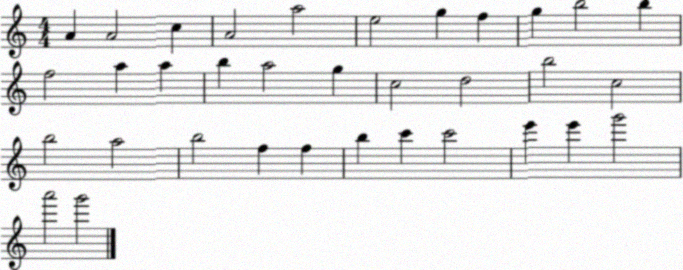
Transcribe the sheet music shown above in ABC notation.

X:1
T:
M:4/4
L:1/8
K:C
A2 A4 c2 | A4 a4 | e4 g2 f2 | g2 b4 b2 |
f4 a2 a2 | b2 a4 g2 | c4 d4 | b4 c4 |
b4 a4 | b4 f2 f2 | b2 c'2 c'4 | e'2 e'2 g'4 |
a'4 g'4 |]